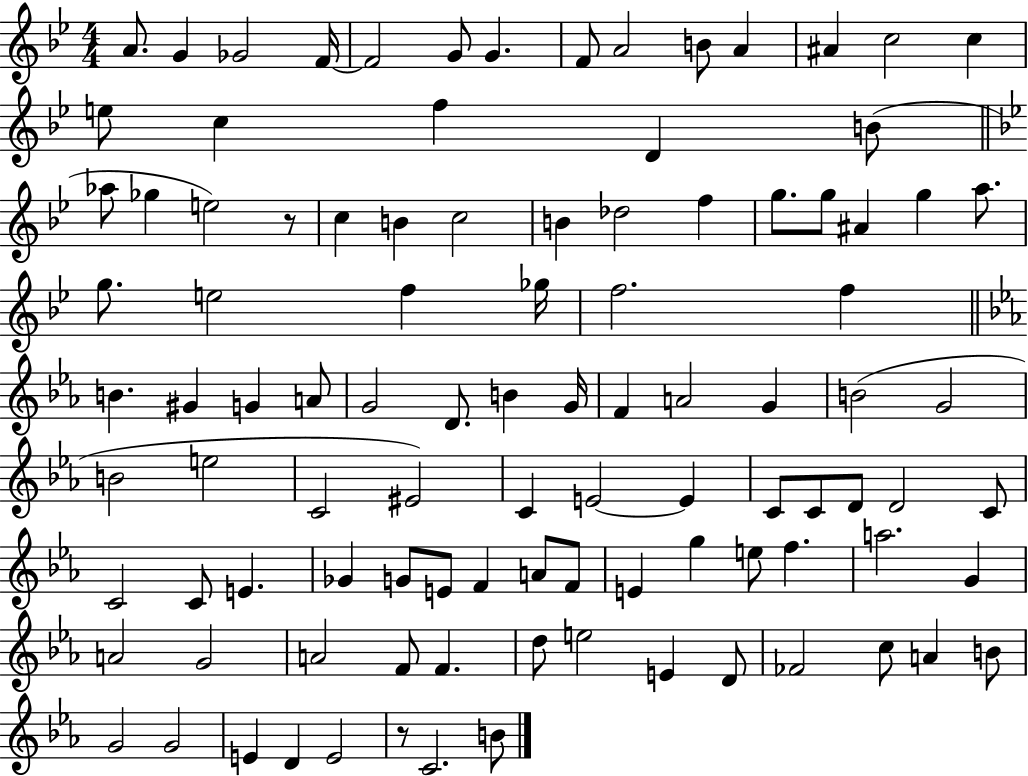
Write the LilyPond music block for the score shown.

{
  \clef treble
  \numericTimeSignature
  \time 4/4
  \key bes \major
  a'8. g'4 ges'2 f'16~ | f'2 g'8 g'4. | f'8 a'2 b'8 a'4 | ais'4 c''2 c''4 | \break e''8 c''4 f''4 d'4 b'8( | \bar "||" \break \key bes \major aes''8 ges''4 e''2) r8 | c''4 b'4 c''2 | b'4 des''2 f''4 | g''8. g''8 ais'4 g''4 a''8. | \break g''8. e''2 f''4 ges''16 | f''2. f''4 | \bar "||" \break \key c \minor b'4. gis'4 g'4 a'8 | g'2 d'8. b'4 g'16 | f'4 a'2 g'4 | b'2( g'2 | \break b'2 e''2 | c'2 eis'2) | c'4 e'2~ e'4 | c'8 c'8 d'8 d'2 c'8 | \break c'2 c'8 e'4. | ges'4 g'8 e'8 f'4 a'8 f'8 | e'4 g''4 e''8 f''4. | a''2. g'4 | \break a'2 g'2 | a'2 f'8 f'4. | d''8 e''2 e'4 d'8 | fes'2 c''8 a'4 b'8 | \break g'2 g'2 | e'4 d'4 e'2 | r8 c'2. b'8 | \bar "|."
}